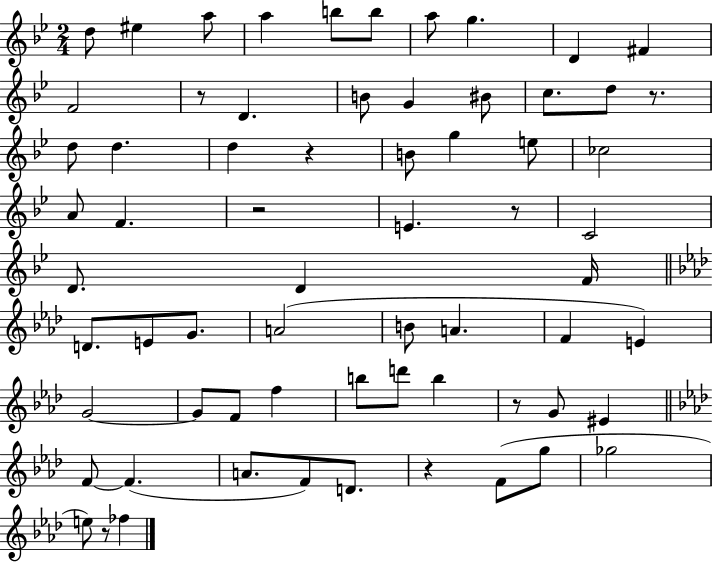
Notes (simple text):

D5/e E#5/q A5/e A5/q B5/e B5/e A5/e G5/q. D4/q F#4/q F4/h R/e D4/q. B4/e G4/q B#4/e C5/e. D5/e R/e. D5/e D5/q. D5/q R/q B4/e G5/q E5/e Cb5/h A4/e F4/q. R/h E4/q. R/e C4/h D4/e. D4/q F4/s D4/e. E4/e G4/e. A4/h B4/e A4/q. F4/q E4/q G4/h G4/e F4/e F5/q B5/e D6/e B5/q R/e G4/e E#4/q F4/e F4/q. A4/e. F4/e D4/e. R/q F4/e G5/e Gb5/h E5/e R/e Fb5/q